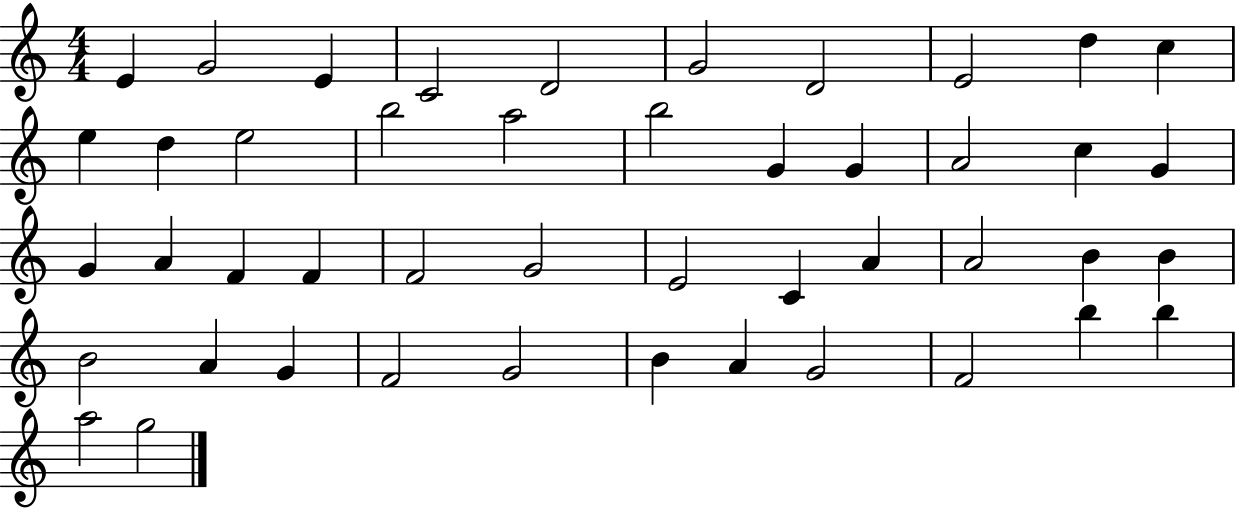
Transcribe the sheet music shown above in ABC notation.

X:1
T:
M:4/4
L:1/8
K:C
E2 G4 E2 | C4 D4 | G4 D4 | E4 d2 c2 |
e2 d2 e4 | b4 a4 | b4 G2 G2 | A4 c2 G2 |
G2 A2 F2 F2 | F4 G4 | E4 C2 A2 | A4 B2 B2 |
B4 A2 G2 | F4 G4 | B2 A2 G4 | F4 b2 b2 |
a4 g4 |]